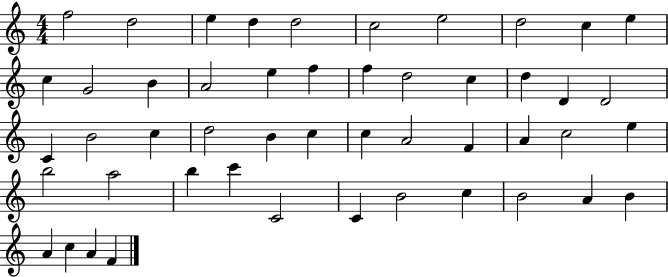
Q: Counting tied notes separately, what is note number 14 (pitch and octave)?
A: A4